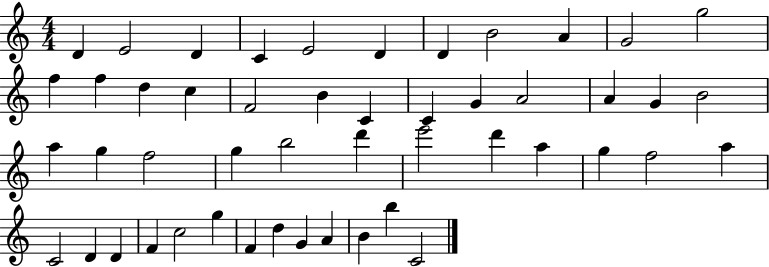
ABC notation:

X:1
T:
M:4/4
L:1/8
K:C
D2 E4 D2 | C2 E4 D2 | D2 B4 A2 | G4 g4 |
f2 f2 d2 c2 | F4 B2 C2 | C2 G2 A4 | A2 G2 B4 |
a2 g2 f4 | g2 b4 d'2 | e'4 d'2 a2 | g2 f4 a2 |
C4 D2 D2 | F2 c4 g2 | F2 d2 G2 A2 | B2 b2 C4 |]